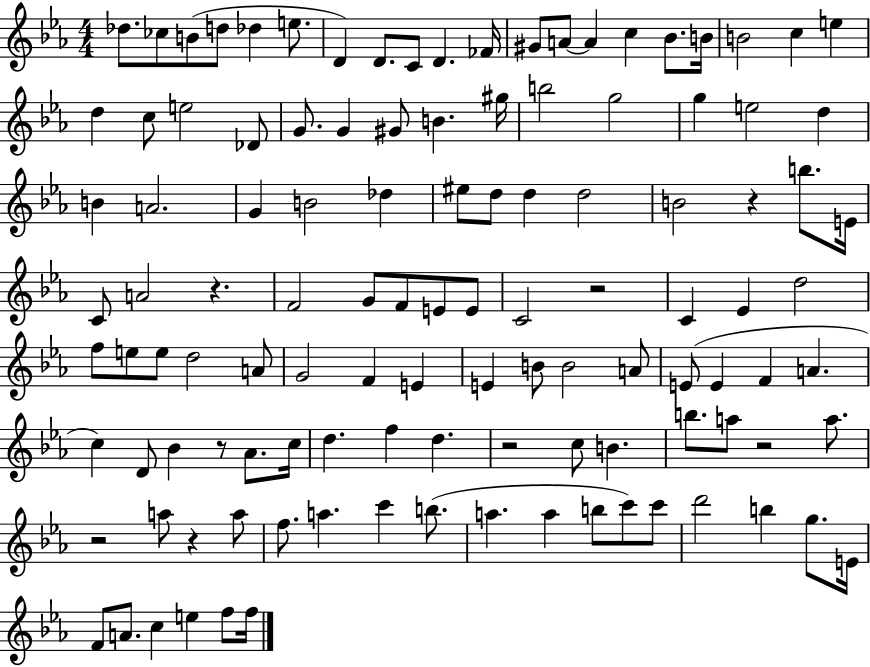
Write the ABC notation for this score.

X:1
T:
M:4/4
L:1/8
K:Eb
_d3/2 _c (=B =d _d2 =e3/2 | D2) D3/2 C D3 _F/2 | ^G =A- =A2 c2 B3/2 =B/2 | =B4 c2 =e2 |
d2 c =e4 _D | G3/2 G2 ^G =B3 ^g/2 | =b4 g4 | g2 =e4 d2 |
=B2 =A6 | G2 =B4 _d2 | ^e d d2 d4 | =B4 z2 =b3/2 =E/2 |
C =A4 z3 | F4 G F =E =E | C4 z4 | C2 E2 d4 |
f =e =e d4 =A | G4 F2 =E2 | =E2 =B =B4 =A | (=E =E2 F2 =A3 |
c2) D B2 z A3/2 c/2 | d3 f2 d3 | z4 c =B3 | =b3/2 =a z4 =a3/2 |
z4 =a z2 =a | f3/2 =a3 c'2 (=b3/2 | =a3 =a2 =b c') c' | d'4 =b2 g3/2 =E/2 |
F =A3/2 c2 =e2 f f/2 |]